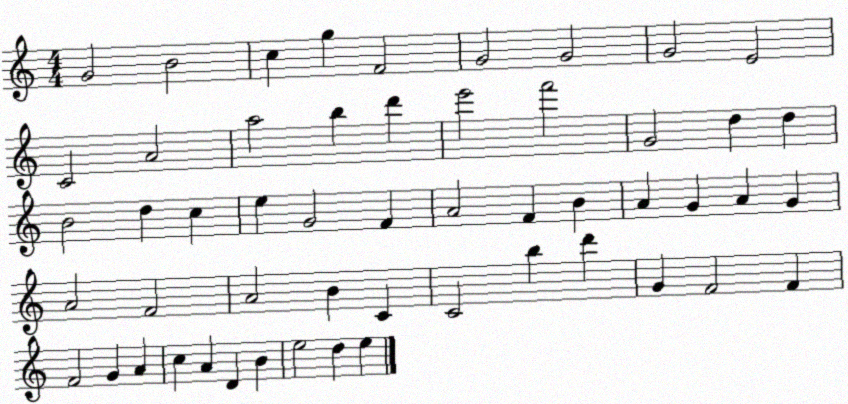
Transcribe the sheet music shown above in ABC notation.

X:1
T:
M:4/4
L:1/8
K:C
G4 B4 | c2 g2 F4 | G4 G4 | G4 E4 |
C4 A4 | a4 b2 d'2 | e'4 f'4 | G4 d2 d2 |
B4 d2 c2 | e2 G4 F2 | A4 F2 B2 | A2 G2 A2 G2 |
A4 F4 | A4 B2 C2 | C4 b2 d'2 | G2 F4 F2 |
F4 G2 A2 | c2 A2 D2 B2 | e4 d2 e2 |]